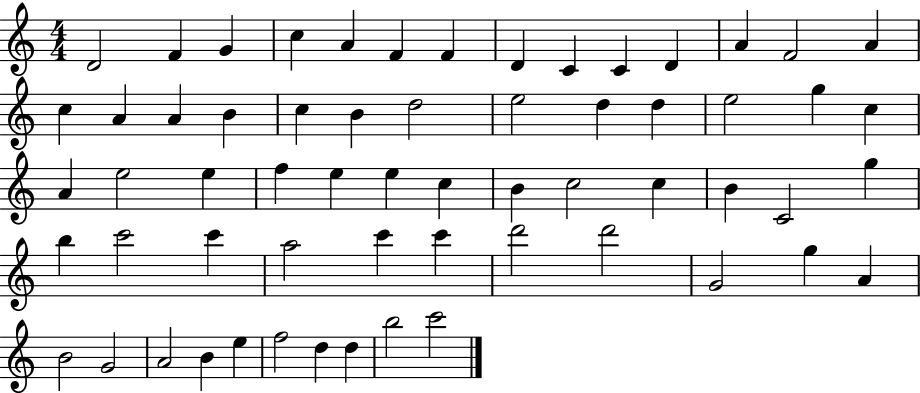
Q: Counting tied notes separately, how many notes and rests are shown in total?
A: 61